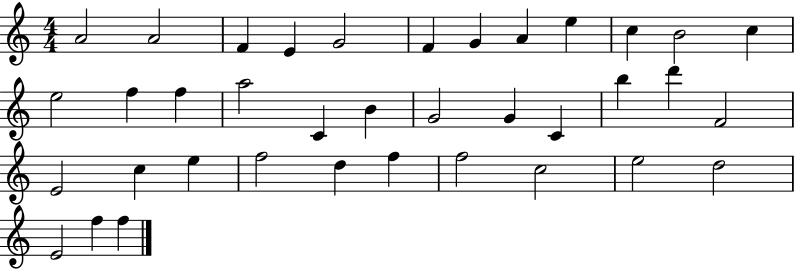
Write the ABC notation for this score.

X:1
T:
M:4/4
L:1/8
K:C
A4 A4 | F2 E2 G4 | F2 G2 A2 e2 | c2 B4 c2 |
e4 f2 f2 | a4 C2 B2 | G4 G2 C2 | b2 d'2 F4 |
E4 c2 e2 | f4 d2 f2 | f4 c4 | e4 d4 |
E4 f2 f2 |]